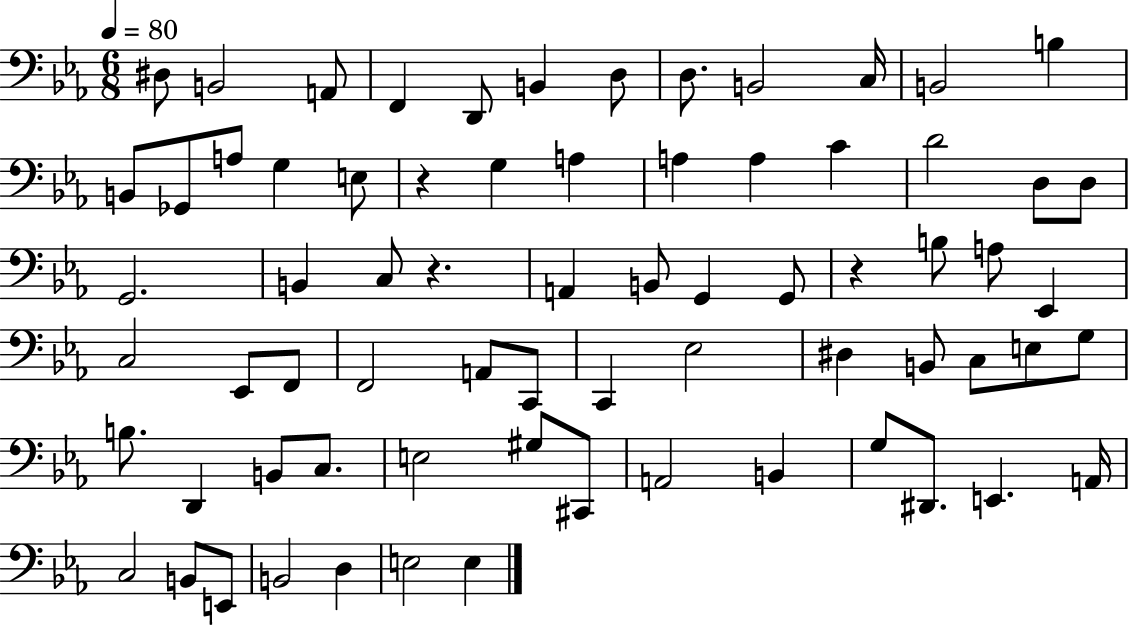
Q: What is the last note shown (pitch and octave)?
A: E3